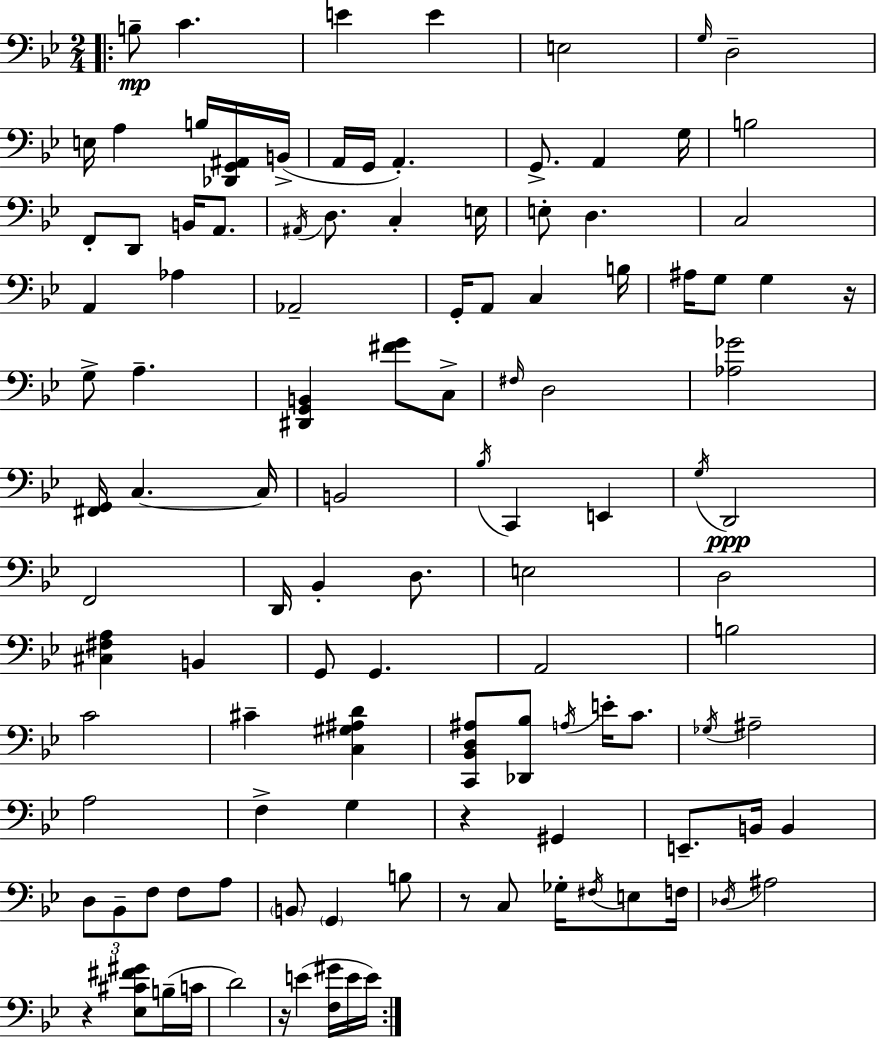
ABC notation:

X:1
T:
M:2/4
L:1/8
K:Gm clef=bass
|: !mp!!tenuto!=B, C3 | =E2 =E2 | =E,4 | {G,/2} !tenuto!D,4 |
=E,/2 A,2 =B,/2 [_D,,G,,^A,,]/2 (!accent!=B,,/2 | A,,/2 G,,/2 .A,,3) | !accent!G,,3/2 A,,2 G,/2 | =B,4 |
.F,, D,, =B,,/2 A,,3/2 | {/^A,,/2} D,3/2 .C,2 =E,/2 | .=E, D,3 | C,4 |
A,,2 _A,2 | !tenuto!_A,,4 | .G,,/2 A,, C,2 =B,/2 | ^A,/2 G, G,2 z/2 |
!accent!G, !tenuto!A,3 | [^D,,G,,=B,,]2 [^FG] !accent!C, | {^F,/2} D,4 | [_A,_G]4 |
[^F,,G,,]/2 C,3- C,/2 | =B,,4 | {/B,/2} C,,2 =E,,2 | {/G,/2} !ppp!D,,4 |
F,,4 | D,,/2 .B,,2 D,3/2 | =E,4 | D,4 |
[^C,^F,A,]2 =B,,2 | G,, G,,3 | A,,4 | =B,4 |
C4 | !tenuto!^C2 [=C,^G,^A,D]2 | [C,,B,,D,^A,] [_D,,B,] {/=A,/2} .=E/2 C3/2 | {/_G,/2} !tenuto!^A,4 |
A,4 | !accent!F,2 G,2 | z2 ^G,,2 | !tenuto!=E,,3/2 =B,,/2 =B,,2 |
(3D, !tenuto!B,, F, F, A, | =B,, G,,2 =B, | z C, ._G,/2 {/^F,/2} =E, =F,/2 | {/_D,/2} ^A,4 |
z2 [E,^C^F^G] (!tenuto!=B,/2 =C/2 | D4) | z/2 (=E2 [F,^G]/2 =E/2 =E/2) :|